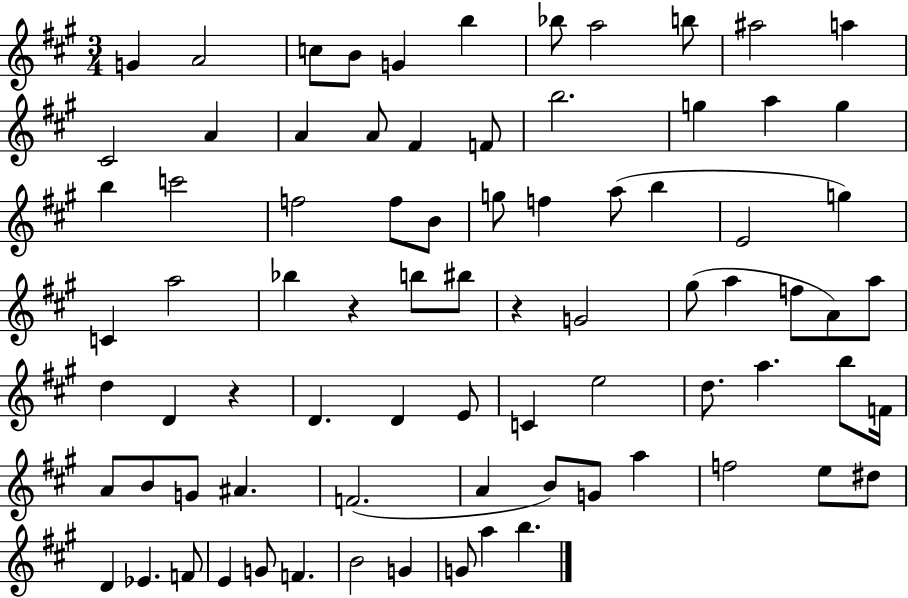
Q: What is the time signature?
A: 3/4